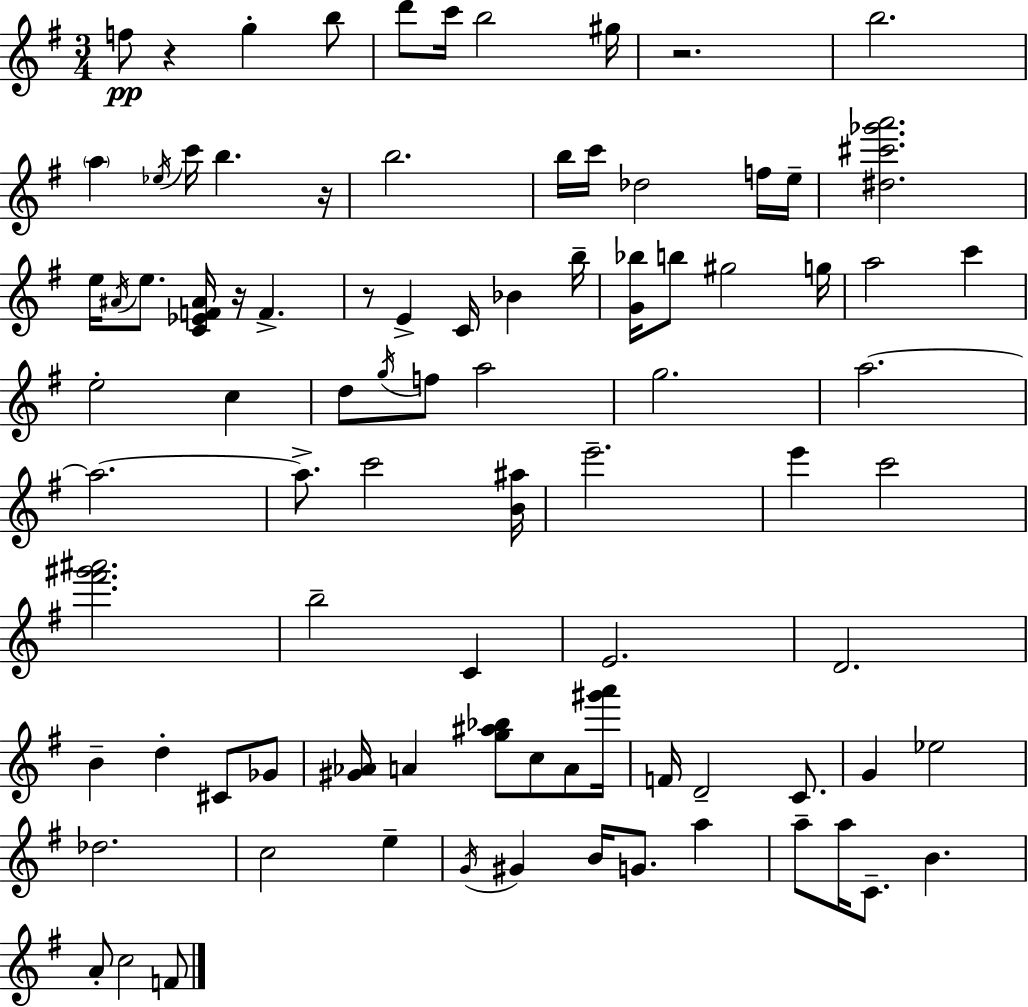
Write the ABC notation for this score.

X:1
T:
M:3/4
L:1/8
K:G
!pp!=f z2 .g2 b | d' c'/2 b4 ^g/2 | z6 | b6 |
a2 {/_e/2} c'/2 b3 z/2 | b6 | b/2 c'/2 _d4 =f/2 !tenuto!e/2 | [^d^c'_g'a']6 |
e/2 {/^A/2} e3/2 [C_E=F^A]/2 z/2 !accent!=F3 | z !accent!E2 C/2 _B2 !tenuto!=b/2 | [G_b]/2 =b ^g4 =g/2 | a4 c'2 |
.e4 c2 | d {/g/2} =f a4 | g6 | a6- |
a6- | !accent!a3/2 c'4 [B^a]/2 | !tenuto!e'6 | e'2 c'4 |
[f'^g'^a']6 | !tenuto!b4 C2 | E6 | D6 |
!tenuto!B2 .d2 ^C _G | [^G_A]/2 =A2 [=g^a_b] c =A [^g'=a']/2 | =F/2 !tenuto!D4 C3/2 | G2 _e4 |
_d6 | c4 !tenuto!e2 | {/G/2} ^G2 B/2 =G3/2 a2 | !tenuto!a a/2 !tenuto!C3/2 B3 |
.A c4 =F |]